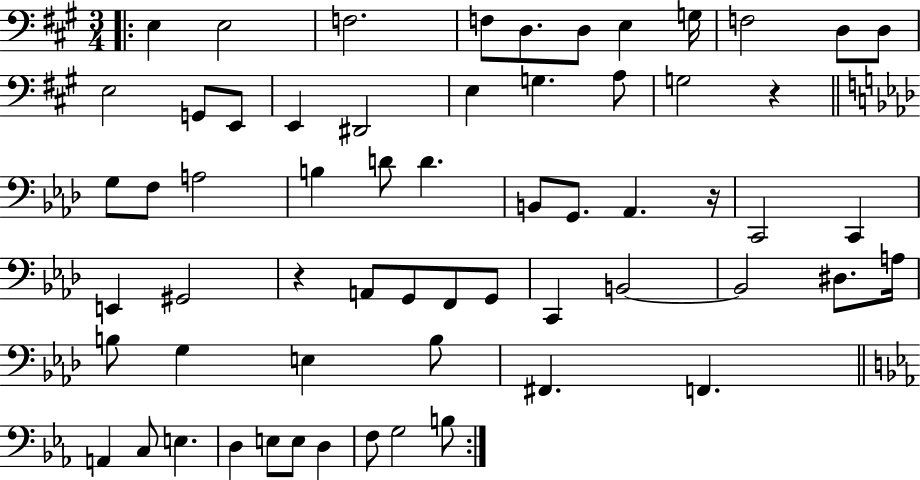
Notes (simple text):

E3/q E3/h F3/h. F3/e D3/e. D3/e E3/q G3/s F3/h D3/e D3/e E3/h G2/e E2/e E2/q D#2/h E3/q G3/q. A3/e G3/h R/q G3/e F3/e A3/h B3/q D4/e D4/q. B2/e G2/e. Ab2/q. R/s C2/h C2/q E2/q G#2/h R/q A2/e G2/e F2/e G2/e C2/q B2/h B2/h D#3/e. A3/s B3/e G3/q E3/q B3/e F#2/q. F2/q. A2/q C3/e E3/q. D3/q E3/e E3/e D3/q F3/e G3/h B3/e